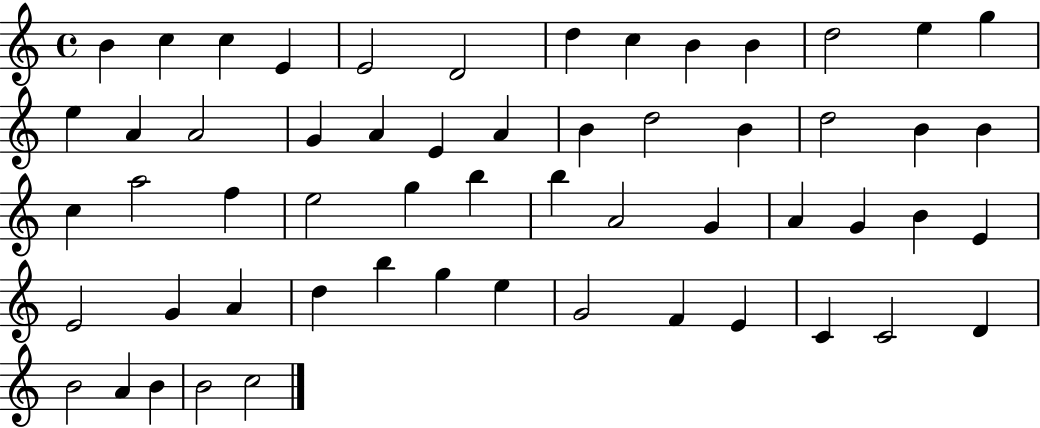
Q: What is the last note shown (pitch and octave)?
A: C5